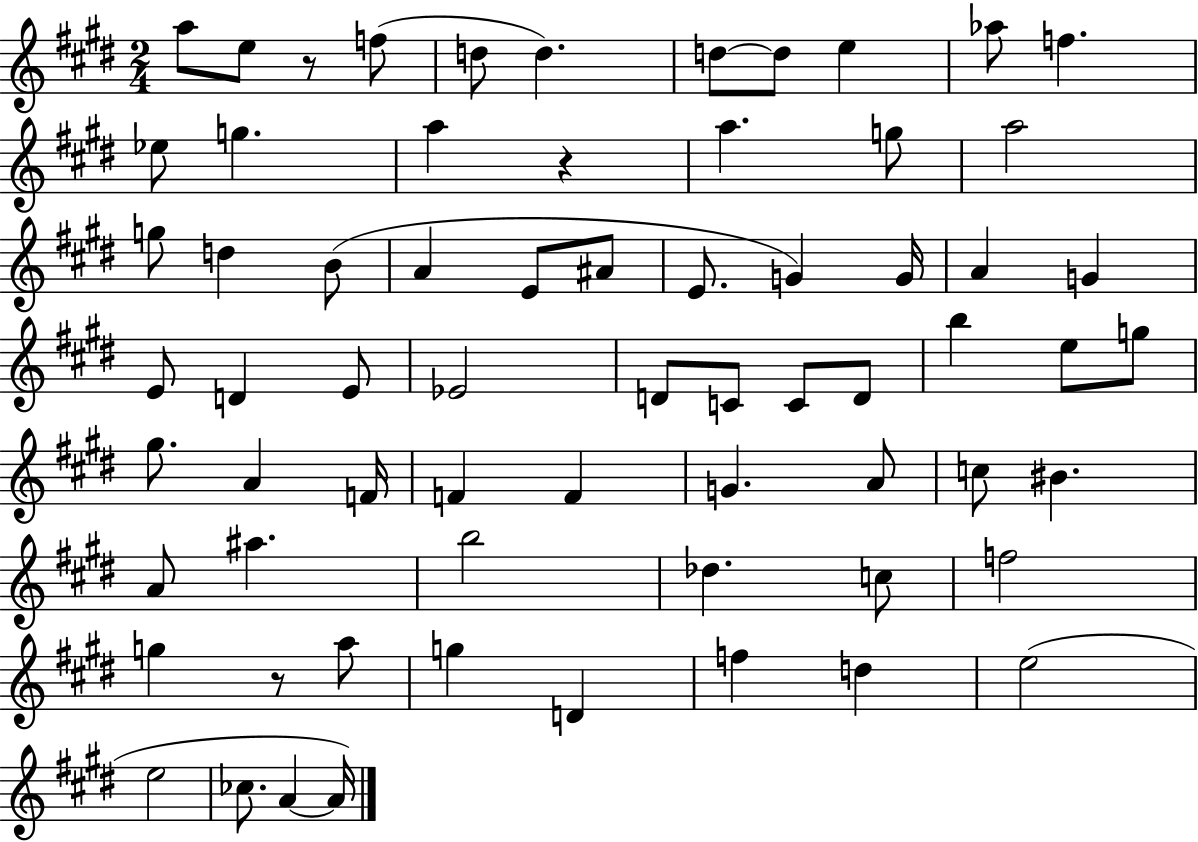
A5/e E5/e R/e F5/e D5/e D5/q. D5/e D5/e E5/q Ab5/e F5/q. Eb5/e G5/q. A5/q R/q A5/q. G5/e A5/h G5/e D5/q B4/e A4/q E4/e A#4/e E4/e. G4/q G4/s A4/q G4/q E4/e D4/q E4/e Eb4/h D4/e C4/e C4/e D4/e B5/q E5/e G5/e G#5/e. A4/q F4/s F4/q F4/q G4/q. A4/e C5/e B#4/q. A4/e A#5/q. B5/h Db5/q. C5/e F5/h G5/q R/e A5/e G5/q D4/q F5/q D5/q E5/h E5/h Cb5/e. A4/q A4/s